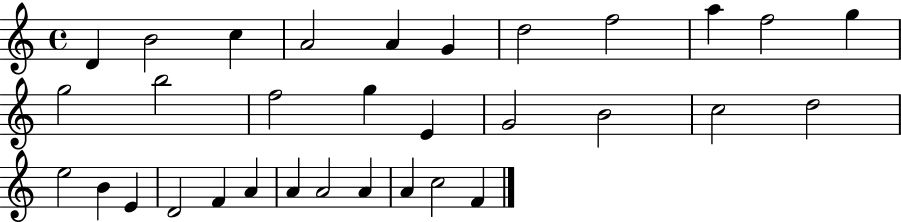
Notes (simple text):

D4/q B4/h C5/q A4/h A4/q G4/q D5/h F5/h A5/q F5/h G5/q G5/h B5/h F5/h G5/q E4/q G4/h B4/h C5/h D5/h E5/h B4/q E4/q D4/h F4/q A4/q A4/q A4/h A4/q A4/q C5/h F4/q